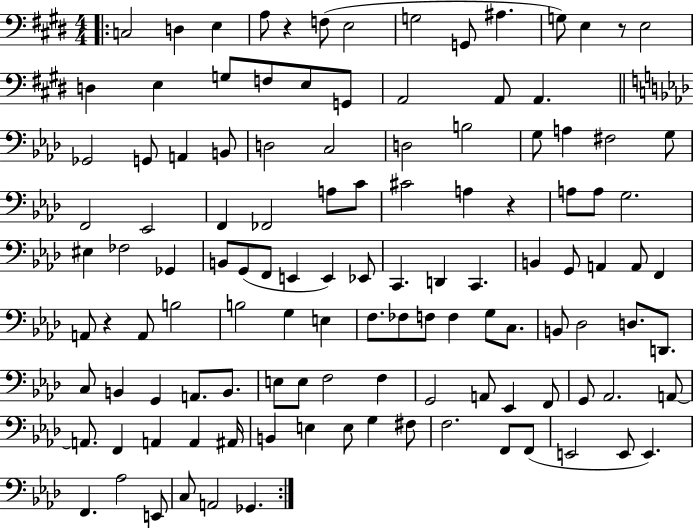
C3/h D3/q E3/q A3/e R/q F3/e E3/h G3/h G2/e A#3/q. G3/e E3/q R/e E3/h D3/q E3/q G3/e F3/e E3/e G2/e A2/h A2/e A2/q. Gb2/h G2/e A2/q B2/e D3/h C3/h D3/h B3/h G3/e A3/q F#3/h G3/e F2/h Eb2/h F2/q Fb2/h A3/e C4/e C#4/h A3/q R/q A3/e A3/e G3/h. E#3/q Fb3/h Gb2/q B2/e G2/e F2/e E2/q E2/q Eb2/e C2/q. D2/q C2/q. B2/q G2/e A2/q A2/e F2/q A2/e R/q A2/e B3/h B3/h G3/q E3/q F3/e. Fb3/e F3/e F3/q G3/e C3/e. B2/e Db3/h D3/e. D2/e. C3/e B2/q G2/q A2/e. B2/e. E3/e E3/e F3/h F3/q G2/h A2/e Eb2/q F2/e G2/e Ab2/h. A2/e A2/e. F2/q A2/q A2/q A#2/s B2/q E3/q E3/e G3/q F#3/e F3/h. F2/e F2/e E2/h E2/e E2/q. F2/q. Ab3/h E2/e C3/e A2/h Gb2/q.